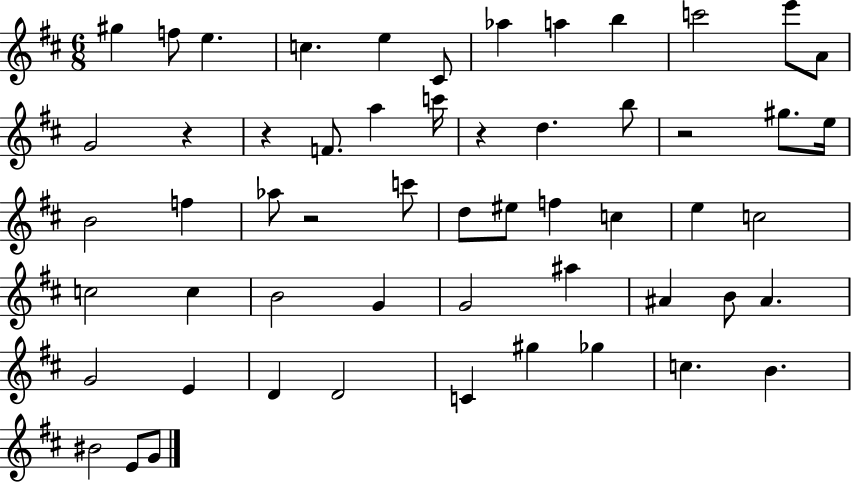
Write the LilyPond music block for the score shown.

{
  \clef treble
  \numericTimeSignature
  \time 6/8
  \key d \major
  gis''4 f''8 e''4. | c''4. e''4 cis'8 | aes''4 a''4 b''4 | c'''2 e'''8 a'8 | \break g'2 r4 | r4 f'8. a''4 c'''16 | r4 d''4. b''8 | r2 gis''8. e''16 | \break b'2 f''4 | aes''8 r2 c'''8 | d''8 eis''8 f''4 c''4 | e''4 c''2 | \break c''2 c''4 | b'2 g'4 | g'2 ais''4 | ais'4 b'8 ais'4. | \break g'2 e'4 | d'4 d'2 | c'4 gis''4 ges''4 | c''4. b'4. | \break bis'2 e'8 g'8 | \bar "|."
}